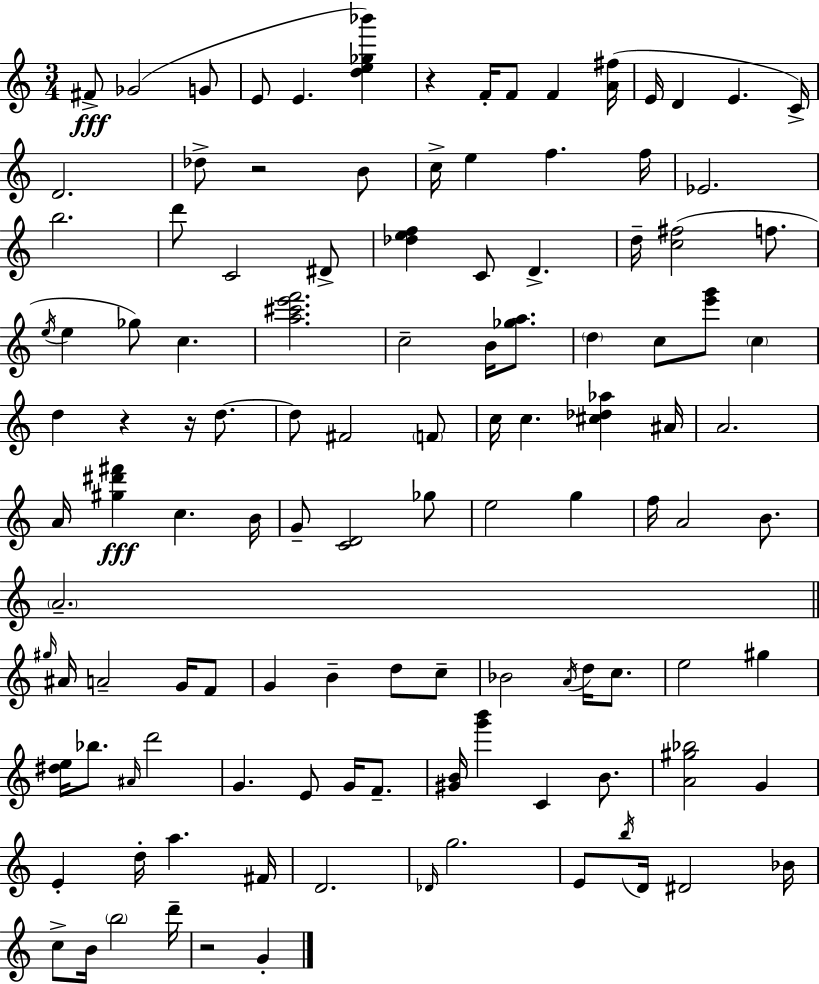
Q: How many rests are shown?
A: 5